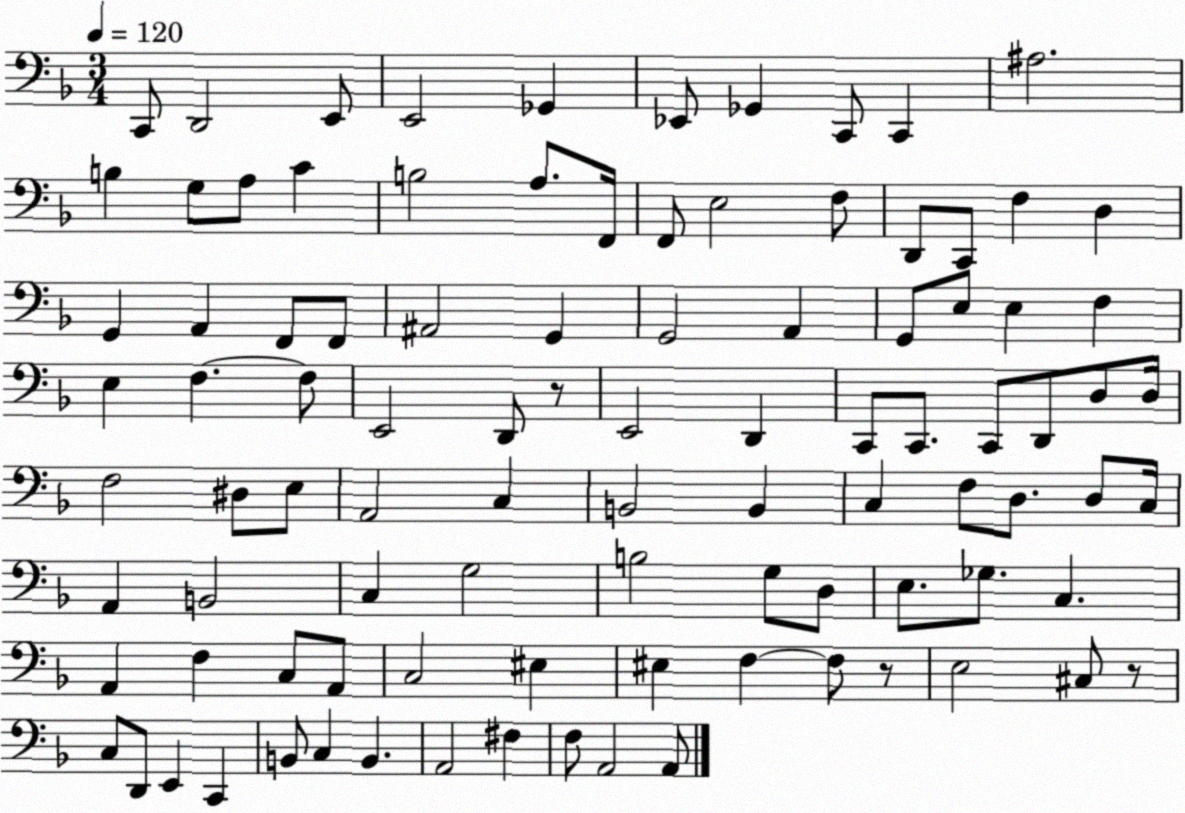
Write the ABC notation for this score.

X:1
T:
M:3/4
L:1/8
Q:1/4=120
K:F clef=bass
C,, D,,4 E,, | E,,4 _G,,2 | _E,, _G,,2 C,, C,,2 | ^A,6 |
=B,2 G, A, C2 | =B,4 A,3/2 F,,/2 | F,, E,4 F, | D,, C,, F,2 D,2 |
G,,2 A,,2 F,, F,, | ^A,,4 G,,2 | G,,4 A,,2 | G,, E, E,2 F,2 |
E,2 F,3- F, | E,,4 D,, z | E,,4 D,,2 | C,, C,,3/2 C,, D,, D, D,/2 |
F,4 ^D, E, | A,,4 C,2 | =B,,4 =B,,2 | C,2 F, D,3/2 D, C,/2 |
A,,2 =B,,4 | C,2 G,4 | =B,4 G, D, | E,3/2 _G,3/2 C,3 |
A,,2 F,2 C, A,, | C,4 ^E,2 | ^E,2 F,2- F, z | E,4 ^C, z |
C, D,, E,,2 C,,2 | =B,, C,2 =B,,3 | A,,4 ^F,2 | F, A,,4 A,, |]